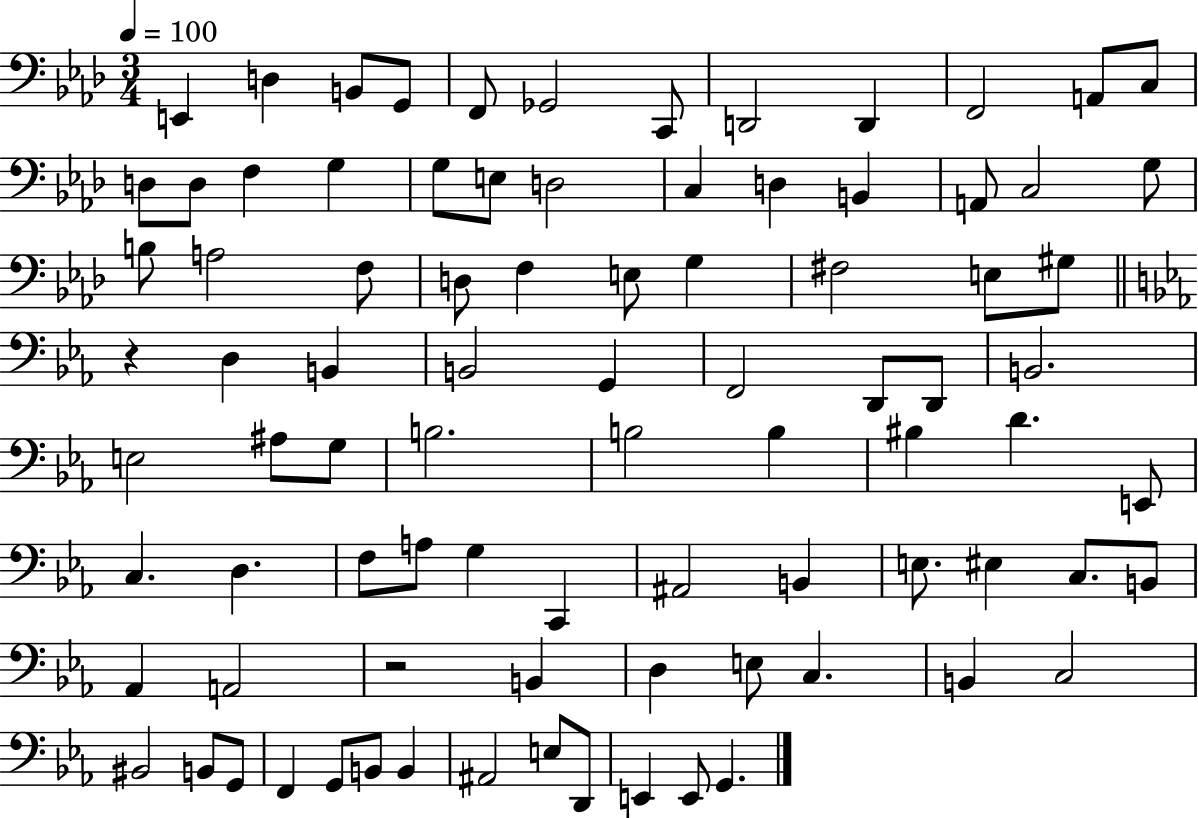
{
  \clef bass
  \numericTimeSignature
  \time 3/4
  \key aes \major
  \tempo 4 = 100
  e,4 d4 b,8 g,8 | f,8 ges,2 c,8 | d,2 d,4 | f,2 a,8 c8 | \break d8 d8 f4 g4 | g8 e8 d2 | c4 d4 b,4 | a,8 c2 g8 | \break b8 a2 f8 | d8 f4 e8 g4 | fis2 e8 gis8 | \bar "||" \break \key c \minor r4 d4 b,4 | b,2 g,4 | f,2 d,8 d,8 | b,2. | \break e2 ais8 g8 | b2. | b2 b4 | bis4 d'4. e,8 | \break c4. d4. | f8 a8 g4 c,4 | ais,2 b,4 | e8. eis4 c8. b,8 | \break aes,4 a,2 | r2 b,4 | d4 e8 c4. | b,4 c2 | \break bis,2 b,8 g,8 | f,4 g,8 b,8 b,4 | ais,2 e8 d,8 | e,4 e,8 g,4. | \break \bar "|."
}